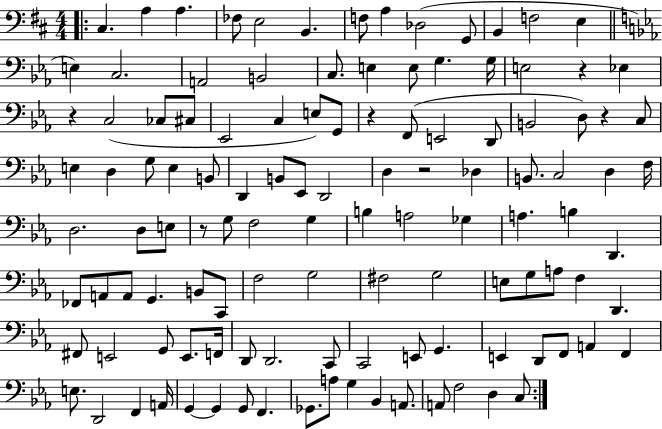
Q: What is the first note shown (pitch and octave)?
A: C#3